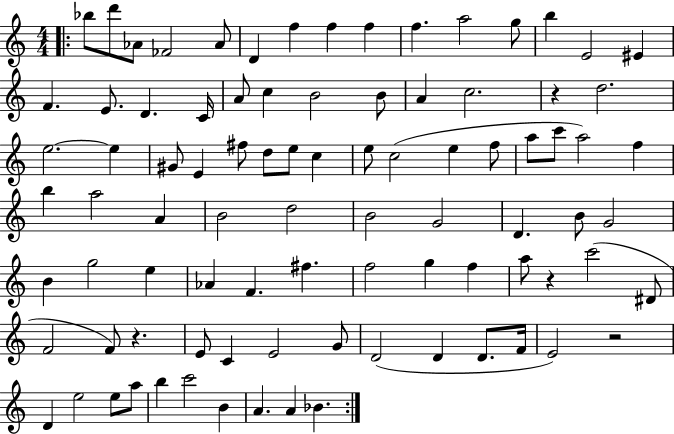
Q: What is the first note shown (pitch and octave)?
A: Bb5